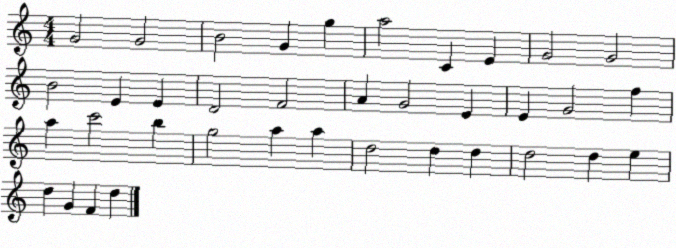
X:1
T:
M:4/4
L:1/8
K:C
G4 G4 | B4 G2 g2 | a4 C2 E2 | G4 G4 |
B4 E2 E2 | D4 F4 | A2 G4 E2 | E2 G4 f2 |
a2 c'4 b2 | g4 a2 a2 | d4 d2 d2 | d4 d2 e2 |
d2 G2 F2 d2 |]